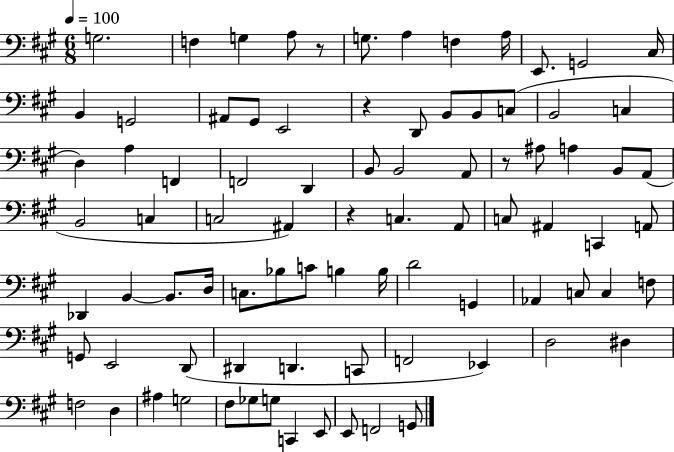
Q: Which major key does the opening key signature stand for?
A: A major